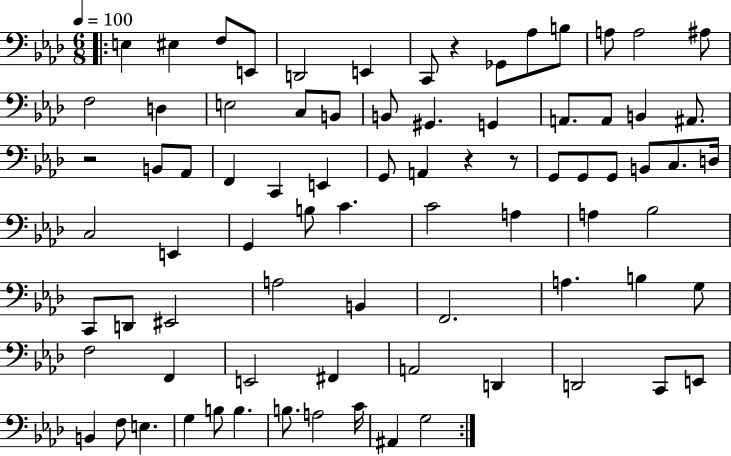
{
  \clef bass
  \numericTimeSignature
  \time 6/8
  \key aes \major
  \tempo 4 = 100
  \repeat volta 2 { \bar ".|:" e4 eis4 f8 e,8 | d,2 e,4 | c,8 r4 ges,8 aes8 b8 | a8 a2 ais8 | \break f2 d4 | e2 c8 b,8 | b,8 gis,4. g,4 | a,8. a,8 b,4 ais,8. | \break r2 b,8 aes,8 | f,4 c,4 e,4 | g,8 a,4 r4 r8 | g,8 g,8 g,8 b,8 c8. d16 | \break c2 e,4 | g,4 b8 c'4. | c'2 a4 | a4 bes2 | \break c,8 d,8 eis,2 | a2 b,4 | f,2. | a4. b4 g8 | \break f2 f,4 | e,2 fis,4 | a,2 d,4 | d,2 c,8 e,8 | \break b,4 f8 e4. | g4 b8 b4. | b8. a2 c'16 | ais,4 g2 | \break }
}